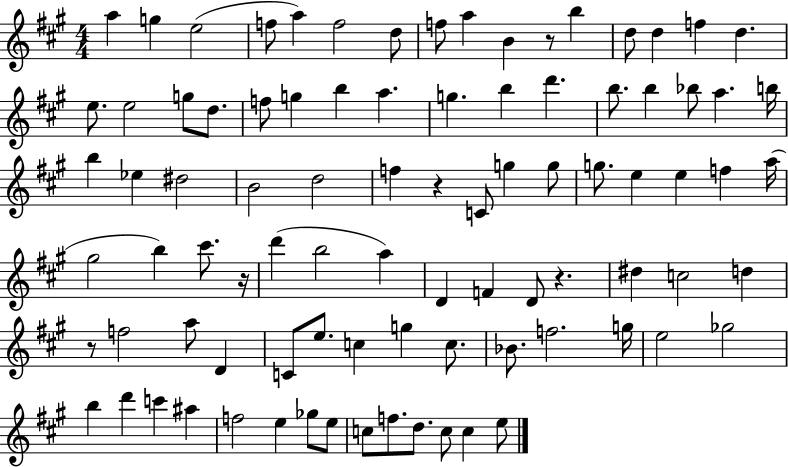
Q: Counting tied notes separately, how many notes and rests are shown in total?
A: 89